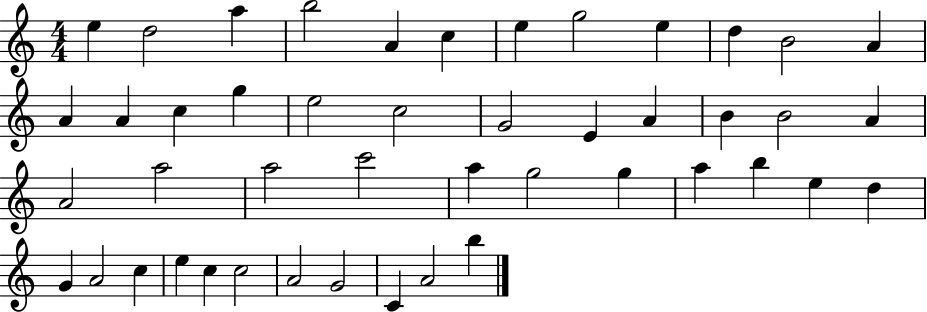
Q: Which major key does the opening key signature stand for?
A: C major